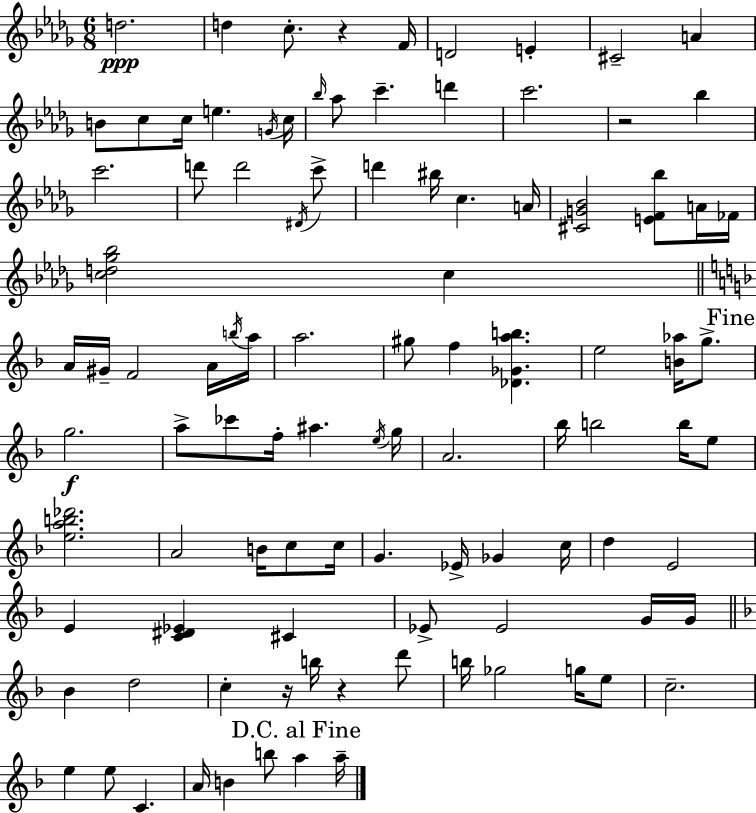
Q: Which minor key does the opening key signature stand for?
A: Bb minor